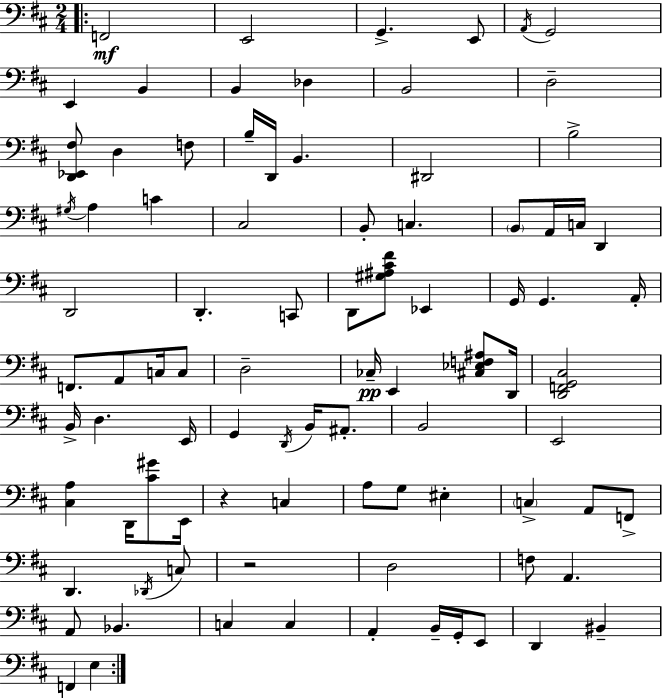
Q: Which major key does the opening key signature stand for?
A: D major